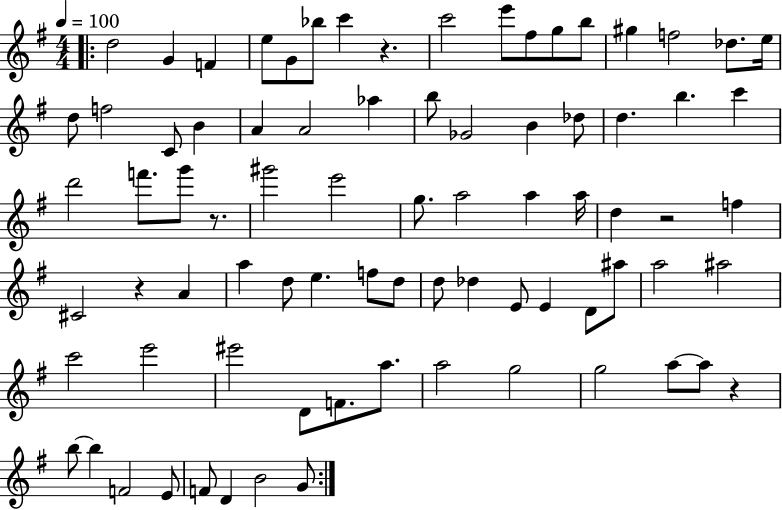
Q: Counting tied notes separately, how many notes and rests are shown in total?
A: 80